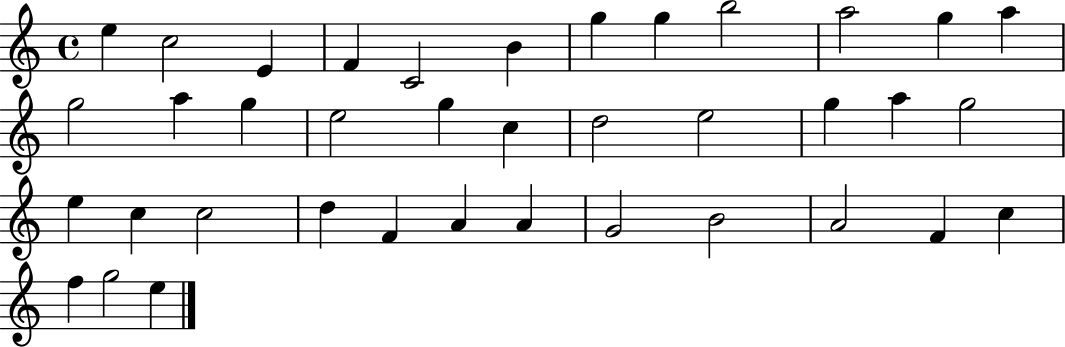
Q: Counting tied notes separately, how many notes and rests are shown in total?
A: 38